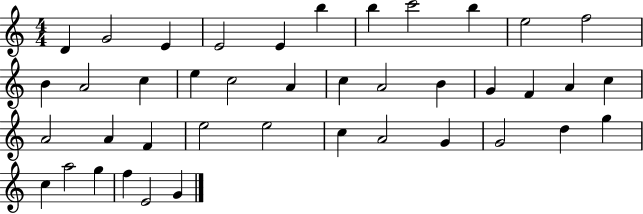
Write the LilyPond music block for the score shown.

{
  \clef treble
  \numericTimeSignature
  \time 4/4
  \key c \major
  d'4 g'2 e'4 | e'2 e'4 b''4 | b''4 c'''2 b''4 | e''2 f''2 | \break b'4 a'2 c''4 | e''4 c''2 a'4 | c''4 a'2 b'4 | g'4 f'4 a'4 c''4 | \break a'2 a'4 f'4 | e''2 e''2 | c''4 a'2 g'4 | g'2 d''4 g''4 | \break c''4 a''2 g''4 | f''4 e'2 g'4 | \bar "|."
}